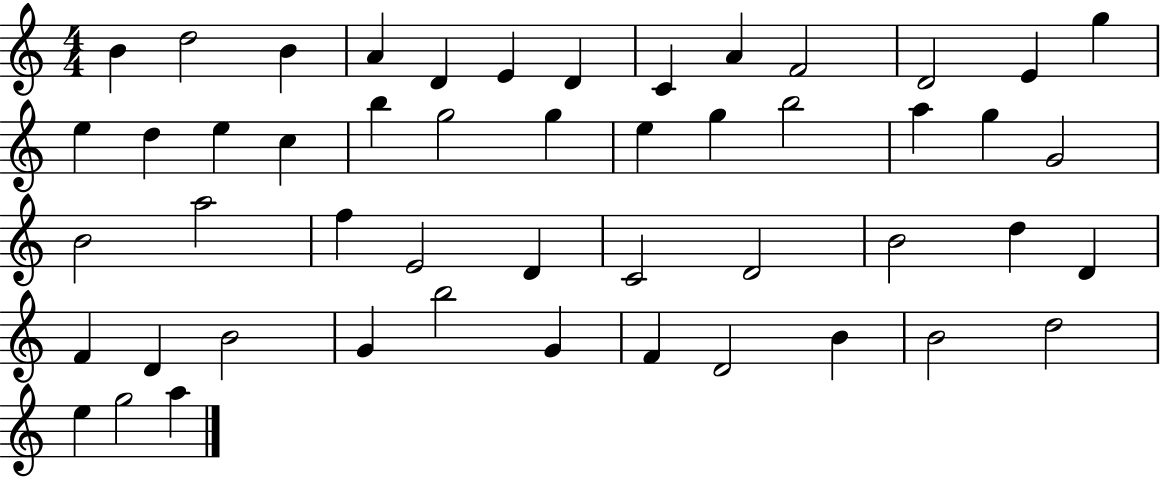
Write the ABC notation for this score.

X:1
T:
M:4/4
L:1/8
K:C
B2 d4 B2 | A2 D2 E2 D2 | C2 A2 F4 | D4 E2 g2 |
e2 d2 e2 c2 | b2 g4 g2 | e2 g2 b4 | a2 g2 G4 |
B4 a4 | f2 E4 D2 | C4 D4 | B4 d2 D2 |
F2 D2 B4 | G2 b4 G2 | F2 D4 B2 | B4 d4 |
e2 g4 a2 |]